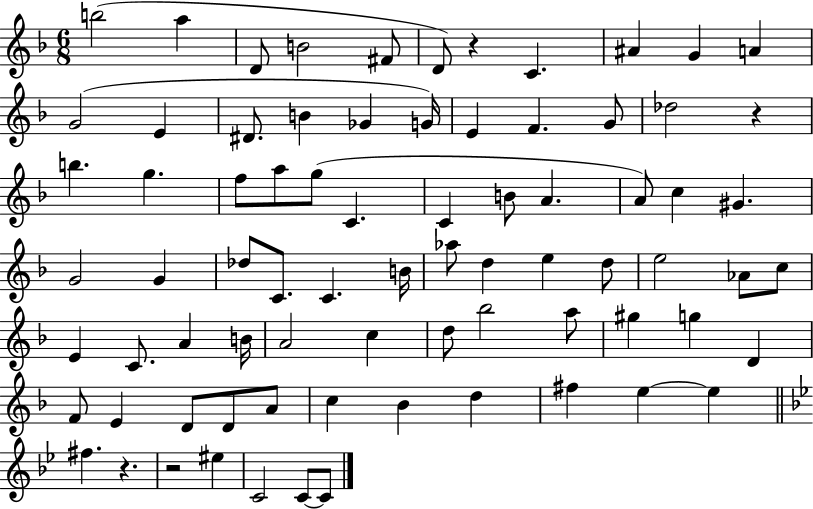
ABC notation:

X:1
T:
M:6/8
L:1/8
K:F
(=b4 a2 | D =B4 ^F | D) z2 C3 | ^A2 G2 =A2 |
(G4 E2 | ^D3/2 =B2 _G2 =G/2) | E2 F3 G | _d4 z2 |
=b3 g3 | f a (g C3 | C2 =B A3 | A) c2 ^G3 |
G4 G2 | _d C3/2 C3 =B/2 | _a d2 e2 d | e4 _A c |
E2 C3/2 A2 =B/2 | A4 c2 | d b4 a | ^g2 =g2 D2 |
F E2 D D A | c2 B2 d2 | ^f2 e2- e2 ||
K:Bb
^f3 z3 | z4 ^e2 | C4 C- C |]